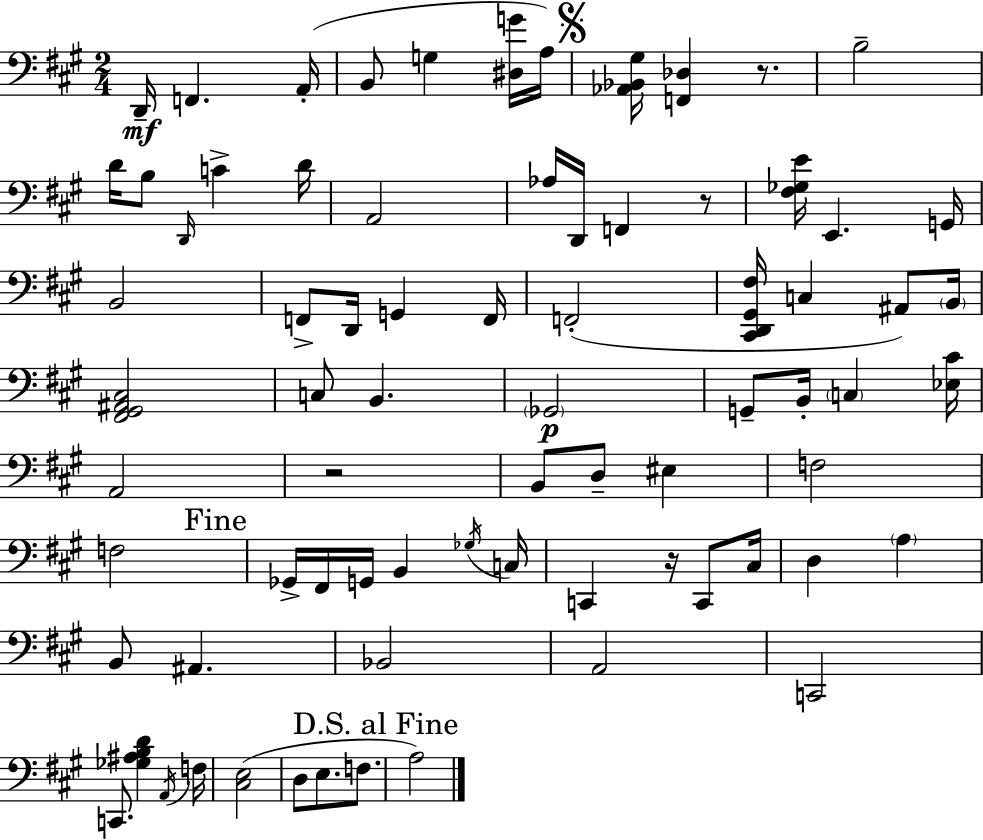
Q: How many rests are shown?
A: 4